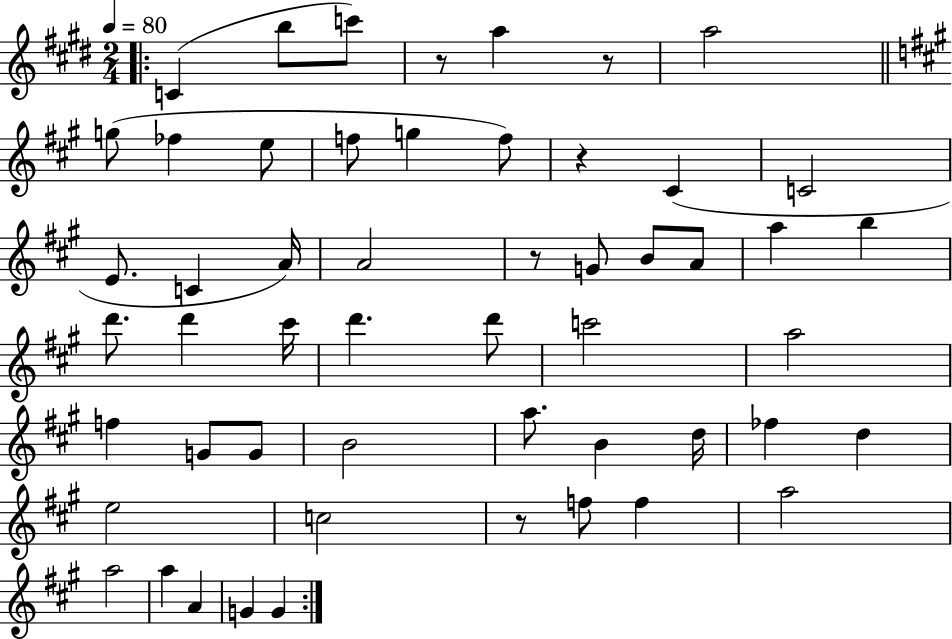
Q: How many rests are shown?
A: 5